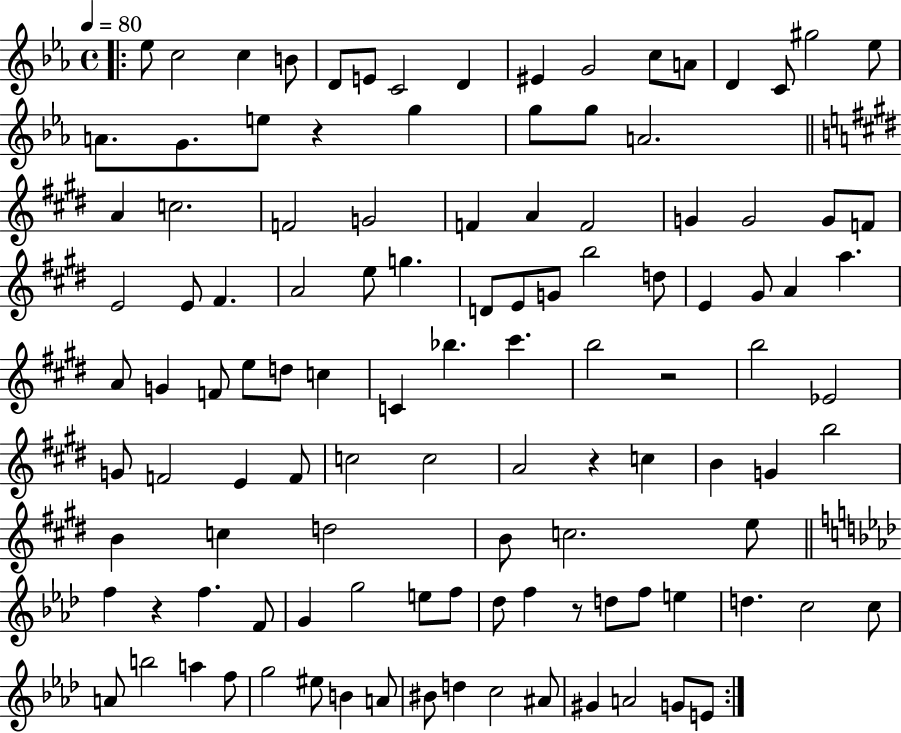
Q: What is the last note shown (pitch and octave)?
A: E4